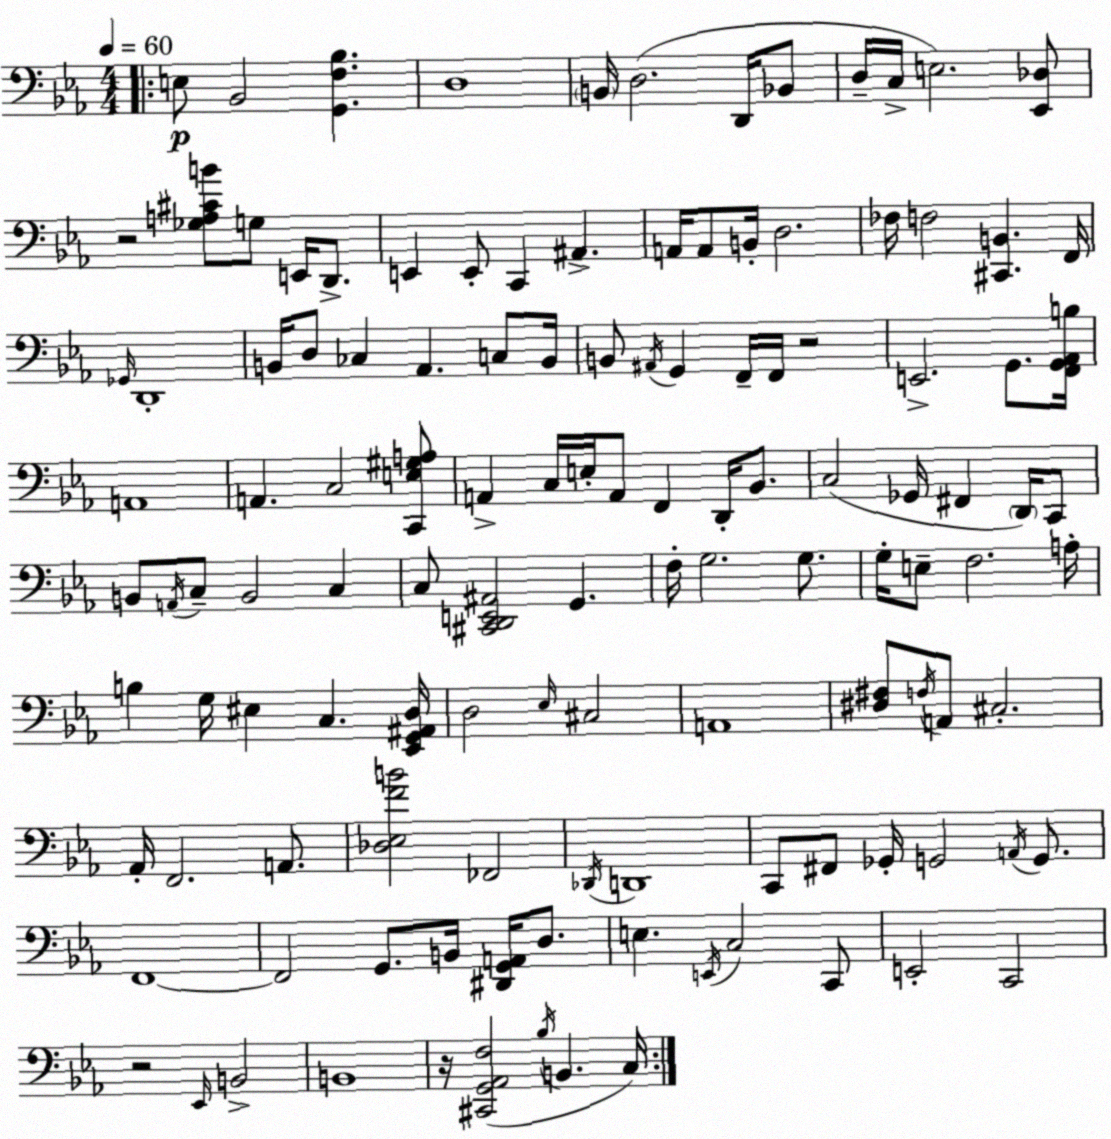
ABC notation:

X:1
T:
M:4/4
L:1/8
Q:1/4=60
K:Eb clef=bass
|: !p!=E, B,,4 [G,,F,B,]3 | D,8 | =B,,/2 (D,6 D,,/2 _B,, | !tenuto!D,/2 !accent!C,/2 =E,6) [_E,,_D,] |
z4 [_G,=A,^C=B] =G, =E,,/2 !accent!D,,3/2 | =E,,2 .=E,, C,,2 !accent!^A,,3 | =A,,/2 =A,, .=B,,/2 D,6 | _F,/2 =F,4 [^C,,=B,,]3 =F,,/2 |
{_G,,/2} .D,,8 | =B,,/2 D, _C,2 A,,3 =C, =B,,/2 | =B,, {/^A,,/2} G,,2 !tenuto!F,,/2 F,,/2 z4 | !accent!=E,,6 G,,3/2 [F,,G,,A,,=B,]/2 |
=A,,8 | =A,,3 C,4 [C,,=E,^G,=A,] | !accent!=A,,2 C,/2 .=E,/2 =A,, F,,2 .D,,/2 B,,3/2 | (C,4 _G,,/2 ^F,,2 D,,/2) C,, |
=B,, {/=A,,/2} !tenuto!C, =B,,4 C,2 | C, [^C,,D,,=E,,^A,,]4 G,,3 | .F,/2 G,6 G,3/2 | .G,/2 !tenuto!=E, F,6 .=A,/2 |
=B,2 G,/2 ^E,2 C,3 [_E,,G,,^A,,D,]/2 | D,4 {E,/2} ^C,4 | =A,,8 | [^D,^F,] {/=F,/2} =A,, .^C,6 |
.A,,/2 F,,6 =A,,3/2 | [_D,E,F=B]4 _F,,4 | {/_D,,/2} =D,,8 | C,, ^F,, ._G,,/2 =G,,4 {/=A,,/2} =G,,3/2 |
F,,8- | F,,4 G,,3/2 =B,,/2 [^D,,G,,=A,,]/2 =D,3/2 | =E,3 {/=E,,/2} C,4 C,, | .=E,,4 C,,4 |
z4 {E,,/2} !accent!=B,,4 | =B,,8 | z/2 ([^C,,G,,A,,F,]4 {/B,/2} =B,,3 =C,/2) :|